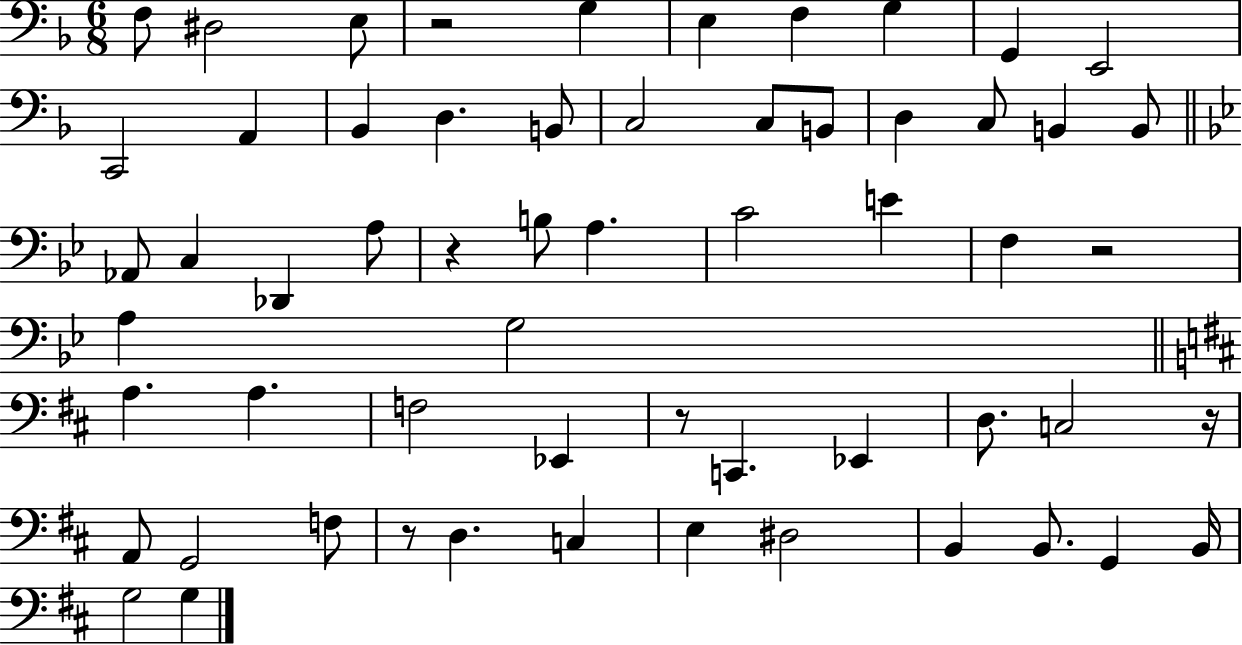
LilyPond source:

{
  \clef bass
  \numericTimeSignature
  \time 6/8
  \key f \major
  f8 dis2 e8 | r2 g4 | e4 f4 g4 | g,4 e,2 | \break c,2 a,4 | bes,4 d4. b,8 | c2 c8 b,8 | d4 c8 b,4 b,8 | \break \bar "||" \break \key g \minor aes,8 c4 des,4 a8 | r4 b8 a4. | c'2 e'4 | f4 r2 | \break a4 g2 | \bar "||" \break \key d \major a4. a4. | f2 ees,4 | r8 c,4. ees,4 | d8. c2 r16 | \break a,8 g,2 f8 | r8 d4. c4 | e4 dis2 | b,4 b,8. g,4 b,16 | \break g2 g4 | \bar "|."
}